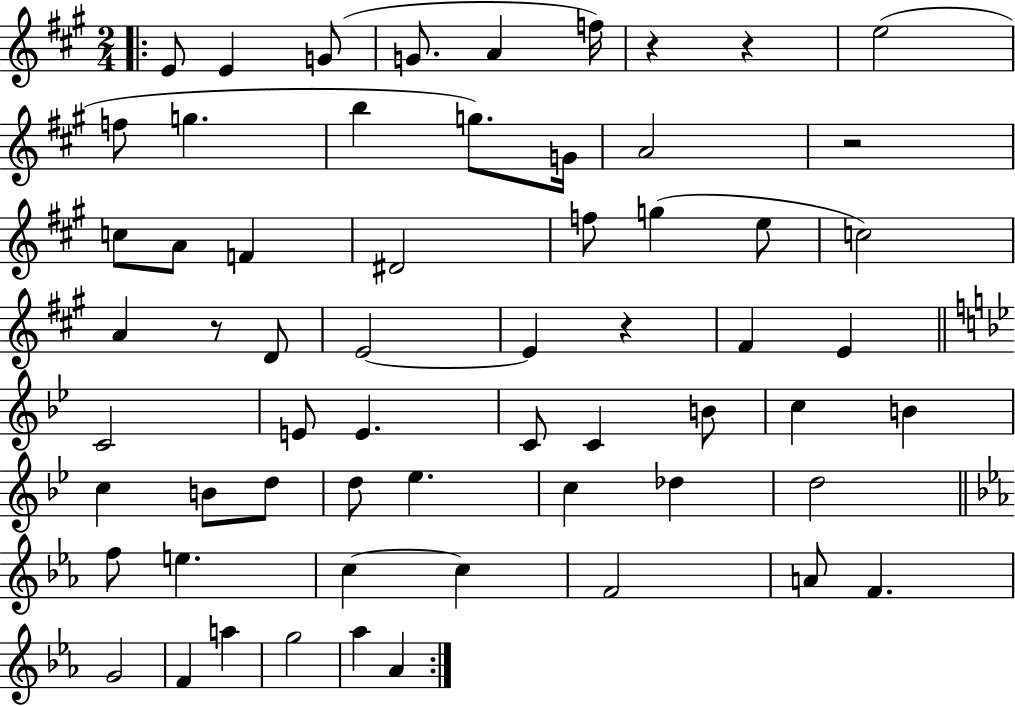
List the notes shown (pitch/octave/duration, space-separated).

E4/e E4/q G4/e G4/e. A4/q F5/s R/q R/q E5/h F5/e G5/q. B5/q G5/e. G4/s A4/h R/h C5/e A4/e F4/q D#4/h F5/e G5/q E5/e C5/h A4/q R/e D4/e E4/h E4/q R/q F#4/q E4/q C4/h E4/e E4/q. C4/e C4/q B4/e C5/q B4/q C5/q B4/e D5/e D5/e Eb5/q. C5/q Db5/q D5/h F5/e E5/q. C5/q C5/q F4/h A4/e F4/q. G4/h F4/q A5/q G5/h Ab5/q Ab4/q